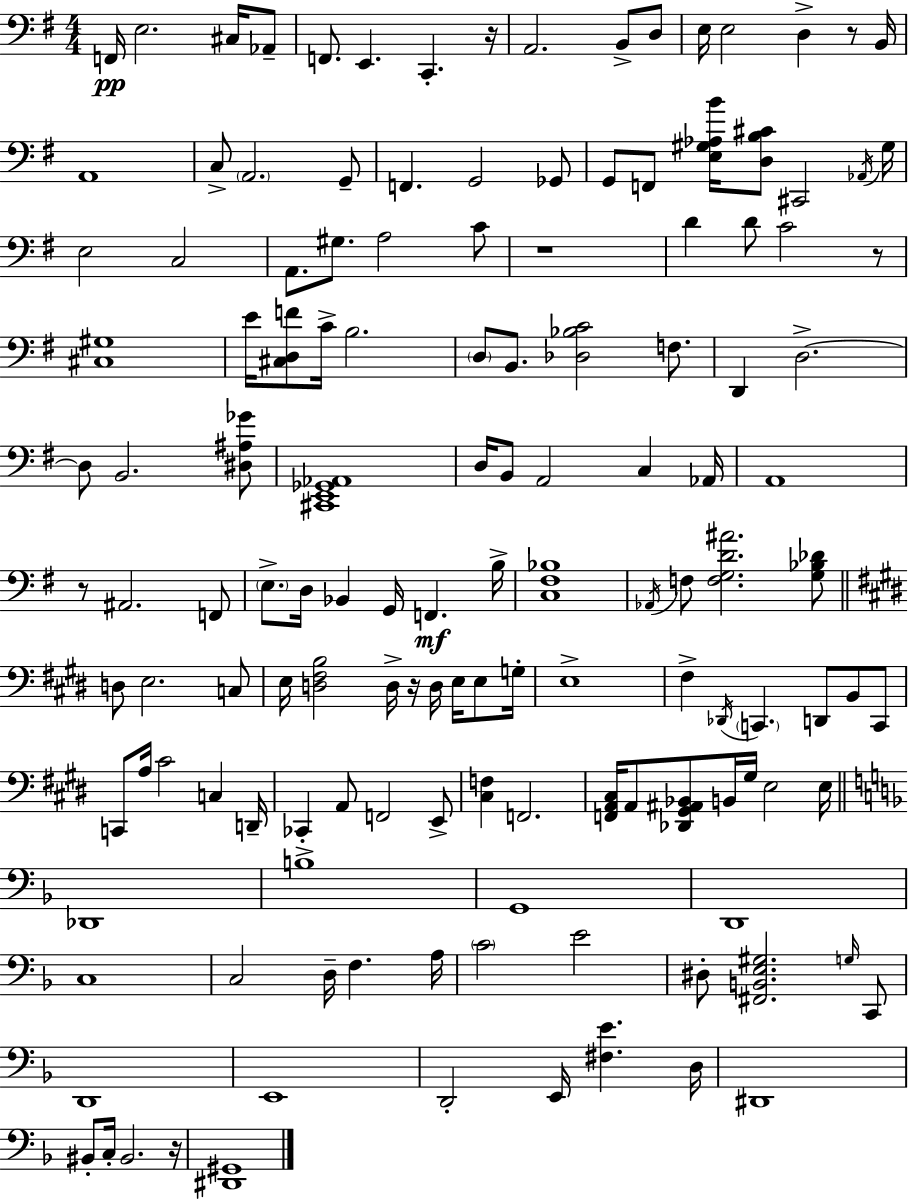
{
  \clef bass
  \numericTimeSignature
  \time 4/4
  \key e \minor
  f,16\pp e2. cis16 aes,8-- | f,8. e,4. c,4.-. r16 | a,2. b,8-> d8 | e16 e2 d4-> r8 b,16 | \break a,1 | c8-> \parenthesize a,2. g,8-- | f,4. g,2 ges,8 | g,8 f,8 <e gis aes b'>16 <d b cis'>8 cis,2 \acciaccatura { aes,16 } gis16 | \break e2 c2 | a,8. gis8. a2 c'8 | r1 | d'4 d'8 c'2 r8 | \break <cis gis>1 | e'16 <cis d f'>8 c'16-> b2. | \parenthesize d8 b,8. <des bes c'>2 f8. | d,4 d2.->~ | \break d8 b,2. <dis ais ges'>8 | <cis, e, ges, aes,>1 | d16 b,8 a,2 c4 aes,16 | a,1 | \break r8 ais,2. f,8 | \parenthesize e8.-> d16 bes,4 g,16 f,4.\mf b16-> | <c fis bes>1 | \acciaccatura { aes,16 } f8 <f g d' ais'>2. <g bes des'>8 | \break \bar "||" \break \key e \major d8 e2. c8 | e16 <d fis b>2 d16-> r16 d16 e16 e8 g16-. | e1-> | fis4-> \acciaccatura { des,16 } \parenthesize c,4. d,8 b,8 c,8 | \break c,8 a16 cis'2 c4 d,16-- | ces,4-. a,8 f,2 e,8-> | <cis f>4 f,2. | <f, a, cis>16 a,8 <des, gis, ais, bes,>8 b,16 gis16 e2 e16 | \break \bar "||" \break \key f \major des,1 | b1-> | g,1 | d,1 | \break c1 | c2 d16-- f4. a16 | \parenthesize c'2 e'2 | dis8-. <fis, b, e gis>2. \grace { g16 } c,8 | \break d,1 | e,1 | d,2-. e,16 <fis e'>4. d16 | dis,1 | \break bis,8-. c16-. bis,2. r16 | <dis, gis,>1 | \bar "|."
}